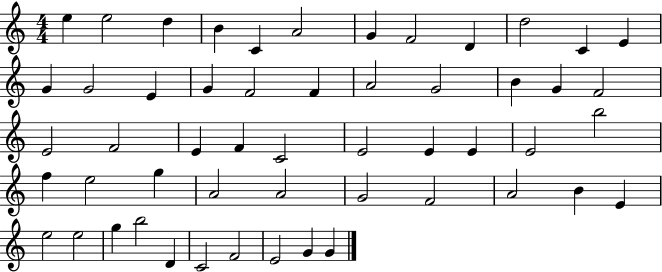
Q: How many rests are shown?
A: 0